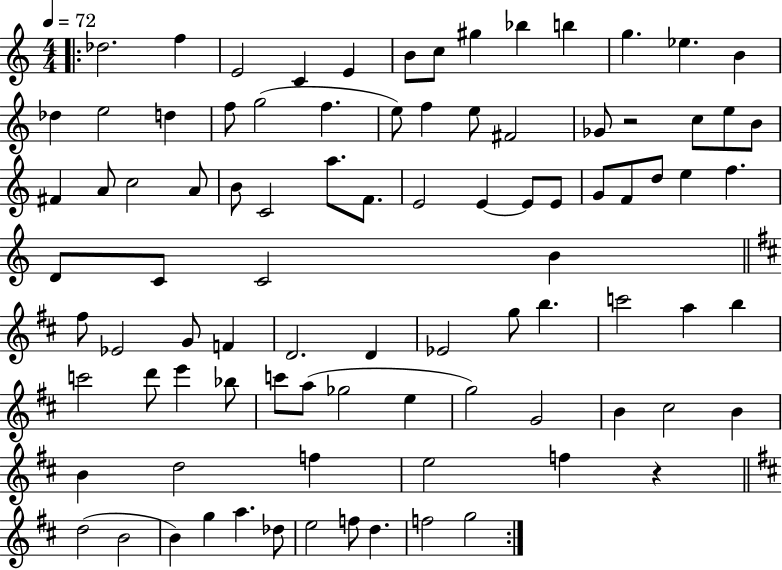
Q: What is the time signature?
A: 4/4